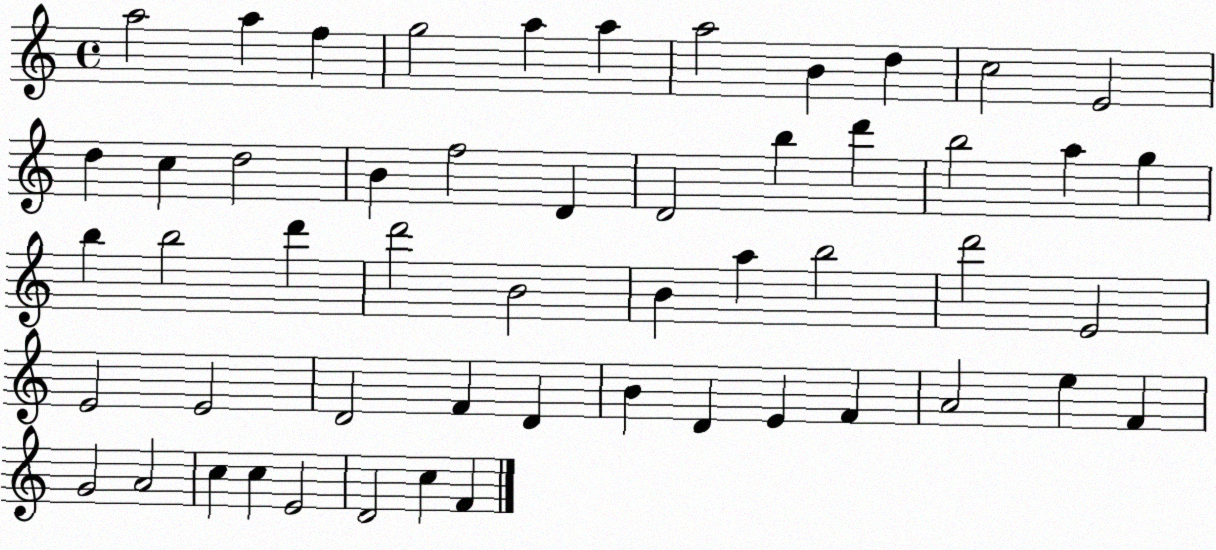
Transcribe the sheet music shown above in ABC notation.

X:1
T:
M:C
L:1/8
K:C
a4 a2 f2 | g4 a2 a2 | a4 B2 d2 | c4 E4 |
d2 c2 d4 | B2 f4 D2 | D4 b2 d'2 | b4 a2 g2 |
b2 b4 d'2 | d'4 B4 | B2 a2 b4 | d'4 E4 |
E4 E4 | D4 F2 D2 | B2 D2 E2 F2 | A4 e2 F2 |
G4 A4 | c2 c2 E4 | D4 c2 F2 |]